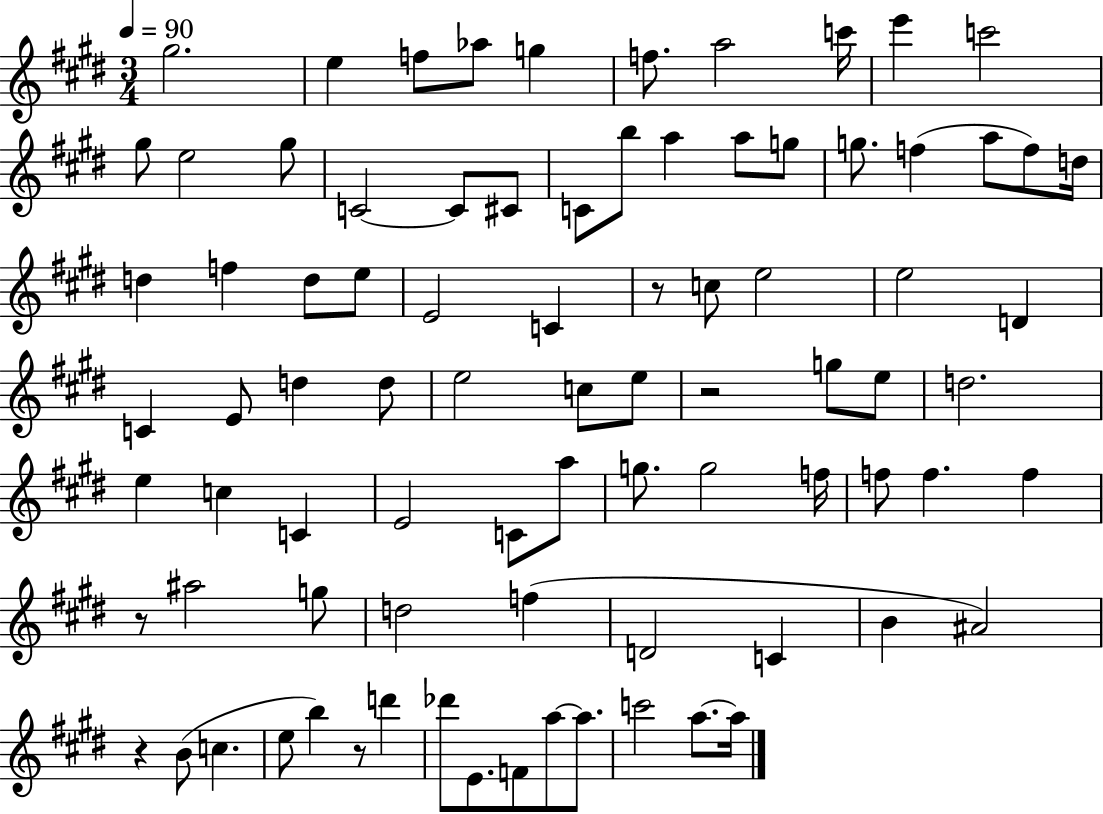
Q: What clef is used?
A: treble